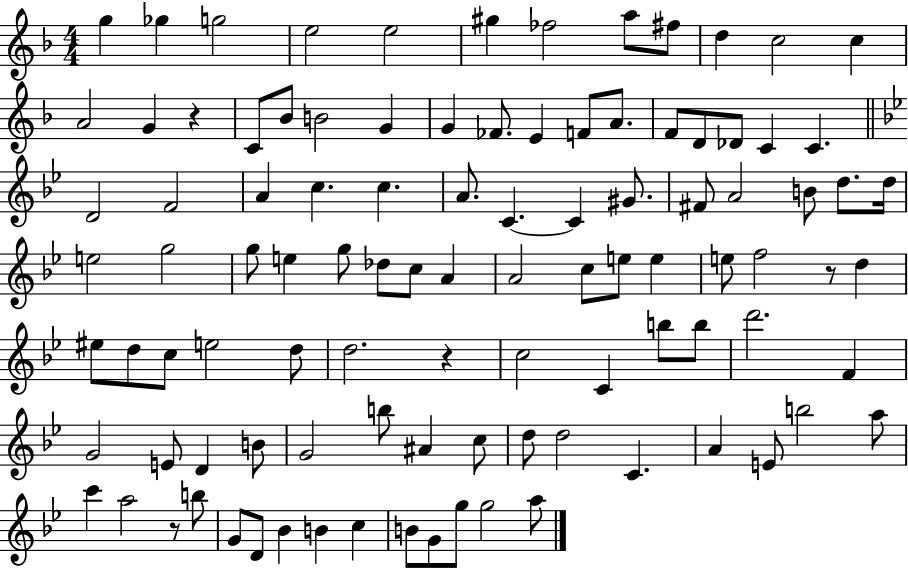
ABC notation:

X:1
T:
M:4/4
L:1/8
K:F
g2 _g2 =g4 | e4 e4 | ^g2 _f4 a ^f | d2 c4 c2 |
A4 G2 z2 | C B =B4 G2 | G2 _F3/2 E2 =F A3/2 | F D _D C2 C3 ||
K:Bb
D4 F4 | A2 c3 c3 | A3/2 C3- C2 ^G3/2 | ^F A4 =B d3/2 d/2 |
=e4 g4 | g =e2 g _d c A2 | A4 c =e =e2 | =e f4 z d2 |
^e d c =e4 d | d6 z2 | c4 C2 =b =b | d'6 F2 |
G4 =E D2 =B | G4 =b ^A2 c | d d4 C3 | A2 =E =b4 a |
c'2 a4 z =b | G D B2 =B2 c2 | =B G g g4 a |]